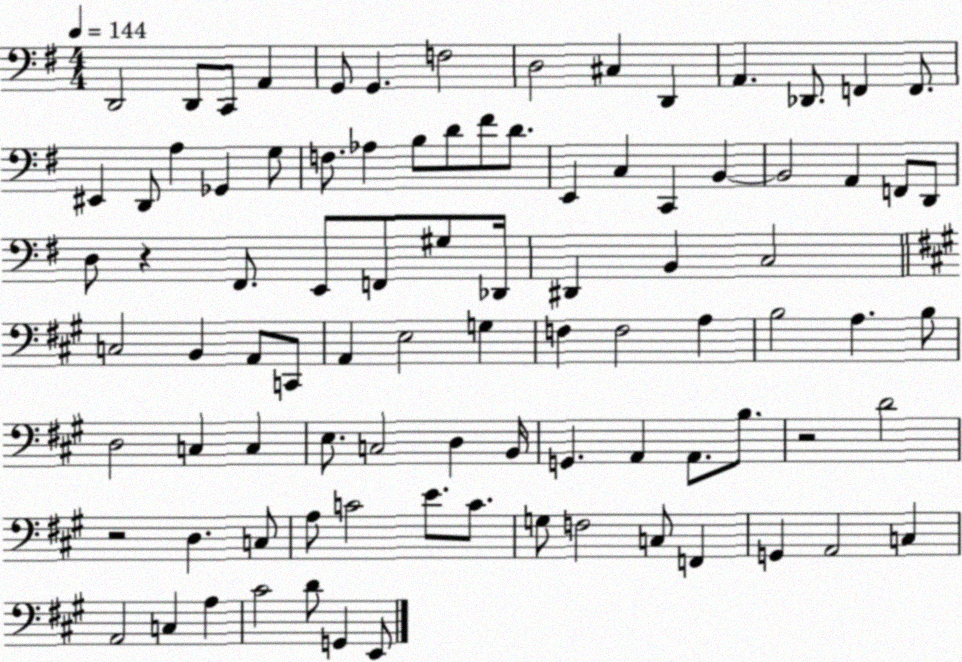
X:1
T:
M:4/4
L:1/8
Q:1/4=144
K:G clef=bass
D,,4 D,, C,, A,,2 | G,, G,,3 =F,4 | D,4 ^C,2 D,,2 | A,,3 _D,,3/2 =F,,2 =F,,3/2 |
^E,,2 D,, A,2 _G,,2 =G, | =F,3/2 _A,2 B, D ^F D3/2 | E,,2 C,2 C,,2 B,,2- | B,,4 A,,2 =F,, D,, |
D, z2 F,,3/2 E,, =F,, ^G, _D,,/2 | ^D,,2 B,,2 C,4 ||
K:A clef=bass
=C,4 B,,2 A,, =C,, | A,,2 E,4 =G,2 | =F,2 =F,4 A,2 | B,4 A,3 B, |
D,4 =C,2 =C,2 | E,3/2 =C,4 D,2 B,,/2 | =G,,3 A,,2 A,,3/2 B,3/2 | z4 D4 |
z4 D,3 =C, | A, =C4 E3/2 =C3/2 | =G, =F,4 =C, =F,,2 | =G,,2 A,,4 =C,2 |
A,,4 =C,2 A,2 | C4 D =G,,2 E,, |]